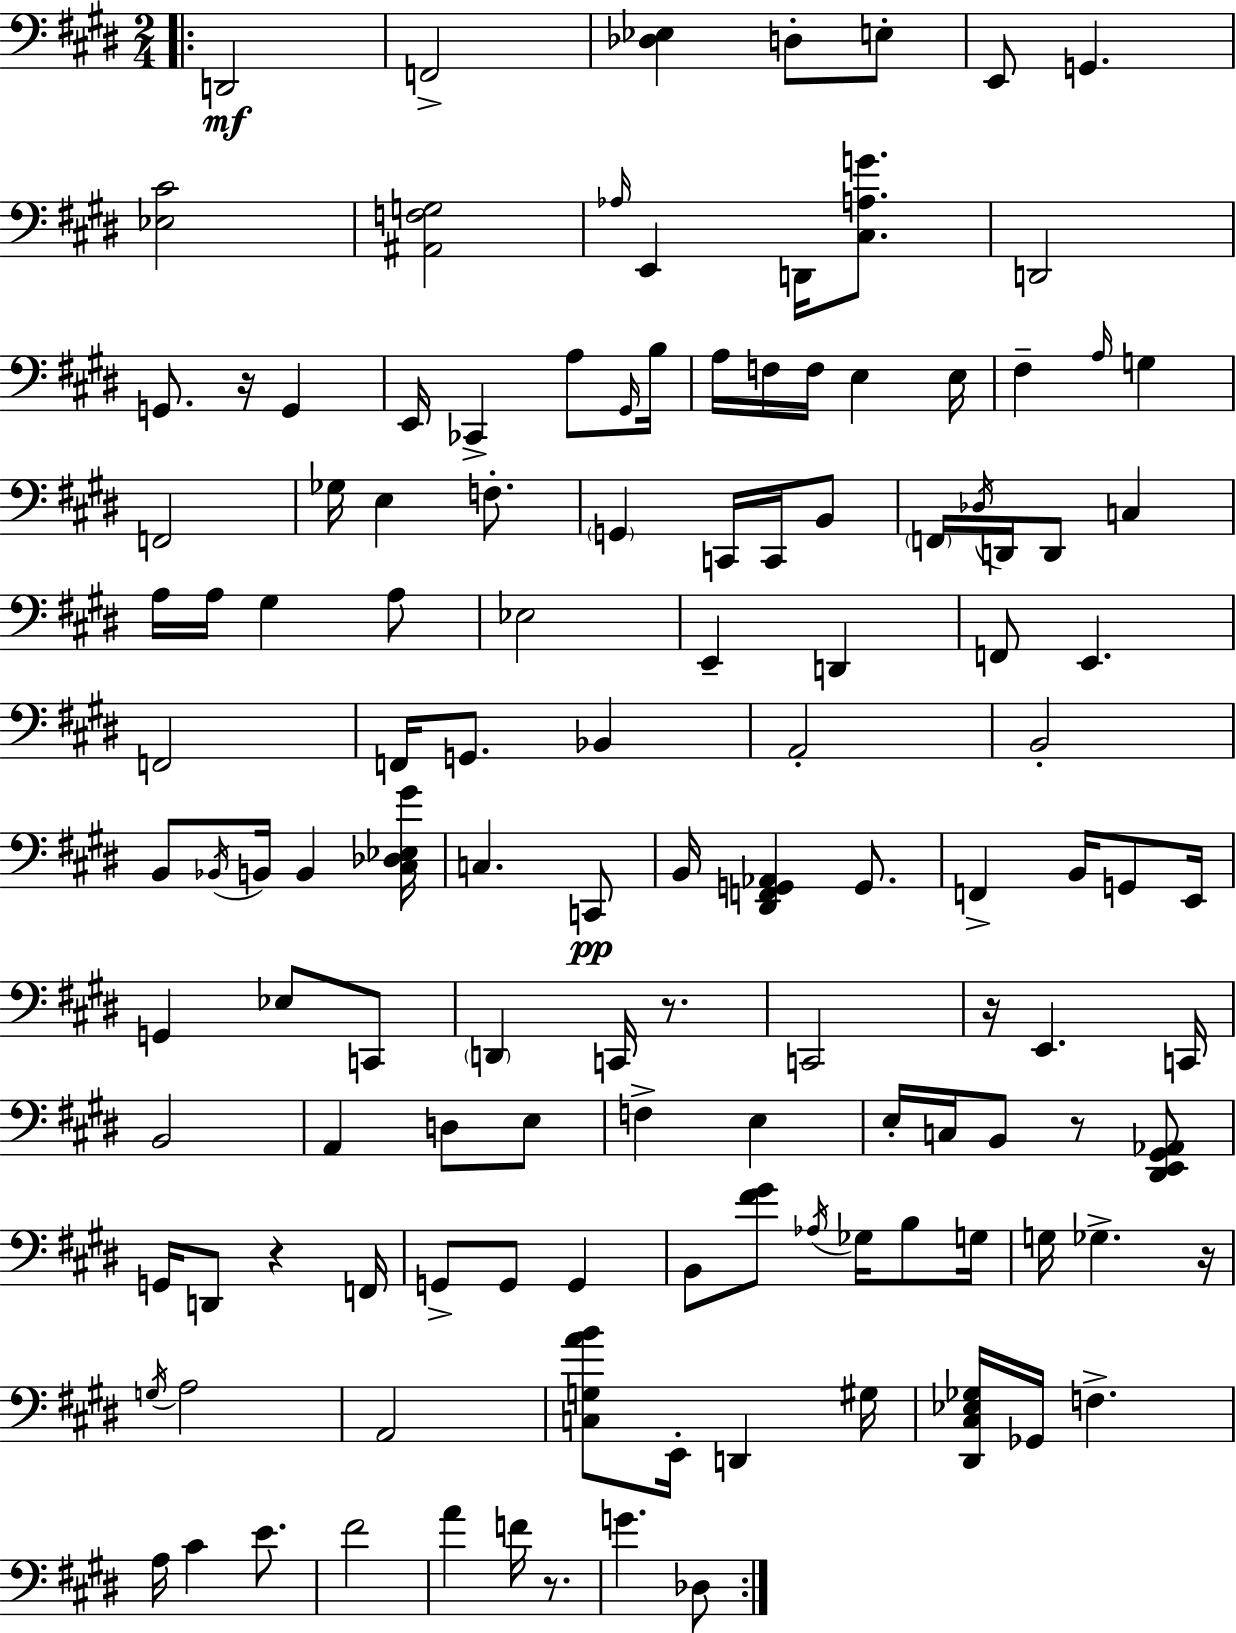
D2/h F2/h [Db3,Eb3]/q D3/e E3/e E2/e G2/q. [Eb3,C#4]/h [A#2,F3,G3]/h {Ab3/s} E2/q D2/s [C#3,A3,G4]/e. D2/h G2/e. R/s G2/q E2/s Cb2/q A3/e {G#2/s} B3/s A3/s F3/s F3/s E3/q E3/s F#3/q {A3/s} G3/q F2/h Gb3/s E3/q F3/e. G2/q C2/s C2/s B2/e F2/s {Db3/s} D2/s D2/e C3/q A3/s A3/s G#3/q A3/e Eb3/h E2/q D2/q F2/e E2/q. F2/h F2/s G2/e. Bb2/q A2/h B2/h B2/e {Bb2/s} B2/s B2/q [C#3,Db3,Eb3,G#4]/s C3/q. C2/e B2/s [D#2,F2,G2,Ab2]/q G2/e. F2/q B2/s G2/e E2/s G2/q Eb3/e C2/e D2/q C2/s R/e. C2/h R/s E2/q. C2/s B2/h A2/q D3/e E3/e F3/q E3/q E3/s C3/s B2/e R/e [D#2,E2,G#2,Ab2]/e G2/s D2/e R/q F2/s G2/e G2/e G2/q B2/e [F#4,G#4]/e {Ab3/s} Gb3/s B3/e G3/s G3/s Gb3/q. R/s {G3/s} A3/h A2/h [C3,G3,A4,B4]/e E2/s D2/q G#3/s [D#2,C#3,Eb3,Gb3]/s Gb2/s F3/q. A3/s C#4/q E4/e. F#4/h A4/q F4/s R/e. G4/q. Db3/e